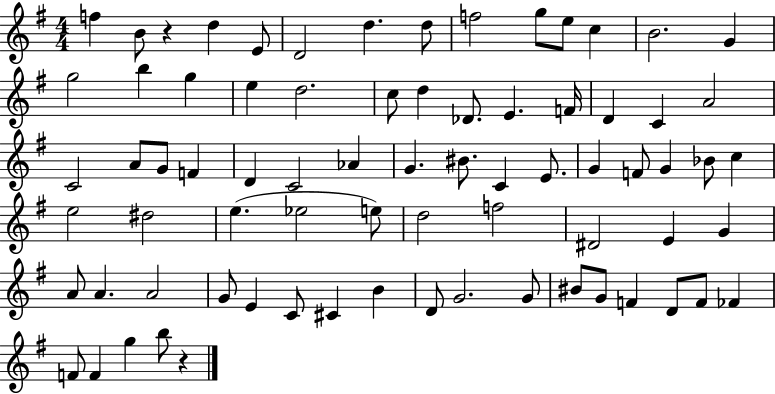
{
  \clef treble
  \numericTimeSignature
  \time 4/4
  \key g \major
  f''4 b'8 r4 d''4 e'8 | d'2 d''4. d''8 | f''2 g''8 e''8 c''4 | b'2. g'4 | \break g''2 b''4 g''4 | e''4 d''2. | c''8 d''4 des'8. e'4. f'16 | d'4 c'4 a'2 | \break c'2 a'8 g'8 f'4 | d'4 c'2 aes'4 | g'4. bis'8. c'4 e'8. | g'4 f'8 g'4 bes'8 c''4 | \break e''2 dis''2 | e''4.( ees''2 e''8) | d''2 f''2 | dis'2 e'4 g'4 | \break a'8 a'4. a'2 | g'8 e'4 c'8 cis'4 b'4 | d'8 g'2. g'8 | bis'8 g'8 f'4 d'8 f'8 fes'4 | \break f'8 f'4 g''4 b''8 r4 | \bar "|."
}